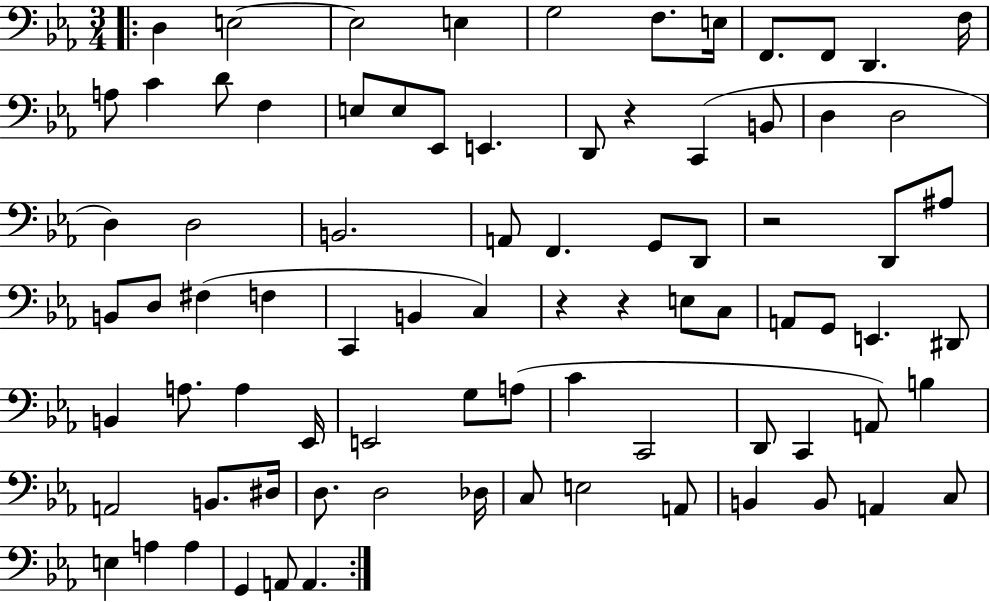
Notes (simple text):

D3/q E3/h E3/h E3/q G3/h F3/e. E3/s F2/e. F2/e D2/q. F3/s A3/e C4/q D4/e F3/q E3/e E3/e Eb2/e E2/q. D2/e R/q C2/q B2/e D3/q D3/h D3/q D3/h B2/h. A2/e F2/q. G2/e D2/e R/h D2/e A#3/e B2/e D3/e F#3/q F3/q C2/q B2/q C3/q R/q R/q E3/e C3/e A2/e G2/e E2/q. D#2/e B2/q A3/e. A3/q Eb2/s E2/h G3/e A3/e C4/q C2/h D2/e C2/q A2/e B3/q A2/h B2/e. D#3/s D3/e. D3/h Db3/s C3/e E3/h A2/e B2/q B2/e A2/q C3/e E3/q A3/q A3/q G2/q A2/e A2/q.